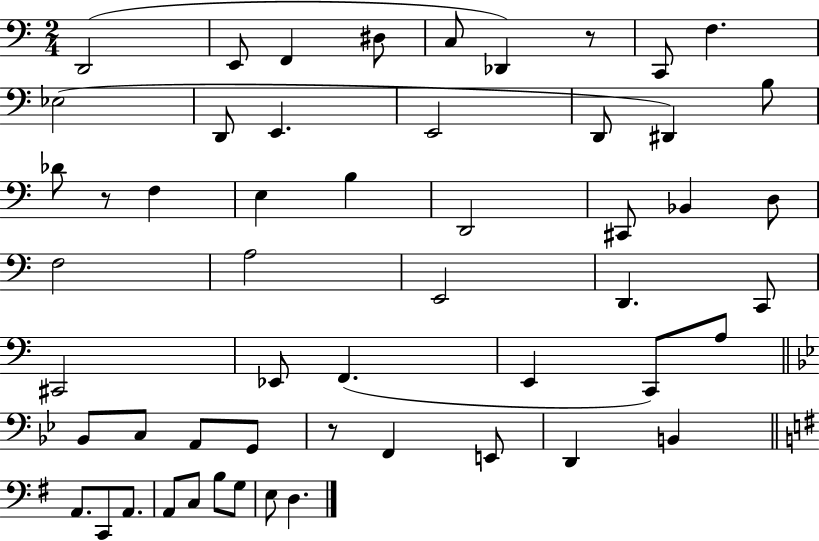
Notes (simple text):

D2/h E2/e F2/q D#3/e C3/e Db2/q R/e C2/e F3/q. Eb3/h D2/e E2/q. E2/h D2/e D#2/q B3/e Db4/e R/e F3/q E3/q B3/q D2/h C#2/e Bb2/q D3/e F3/h A3/h E2/h D2/q. C2/e C#2/h Eb2/e F2/q. E2/q C2/e A3/e Bb2/e C3/e A2/e G2/e R/e F2/q E2/e D2/q B2/q A2/e. C2/e A2/e. A2/e C3/e B3/e G3/e E3/e D3/q.